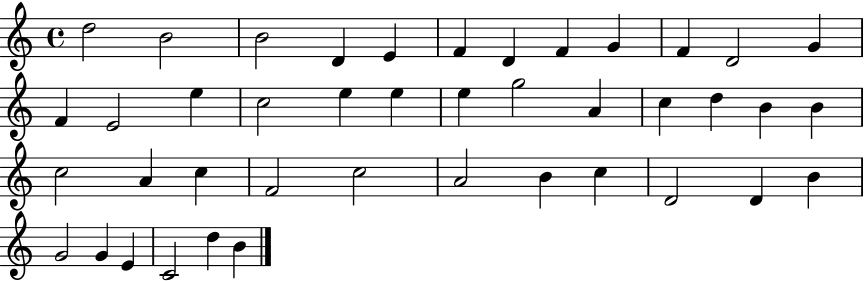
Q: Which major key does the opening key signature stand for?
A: C major